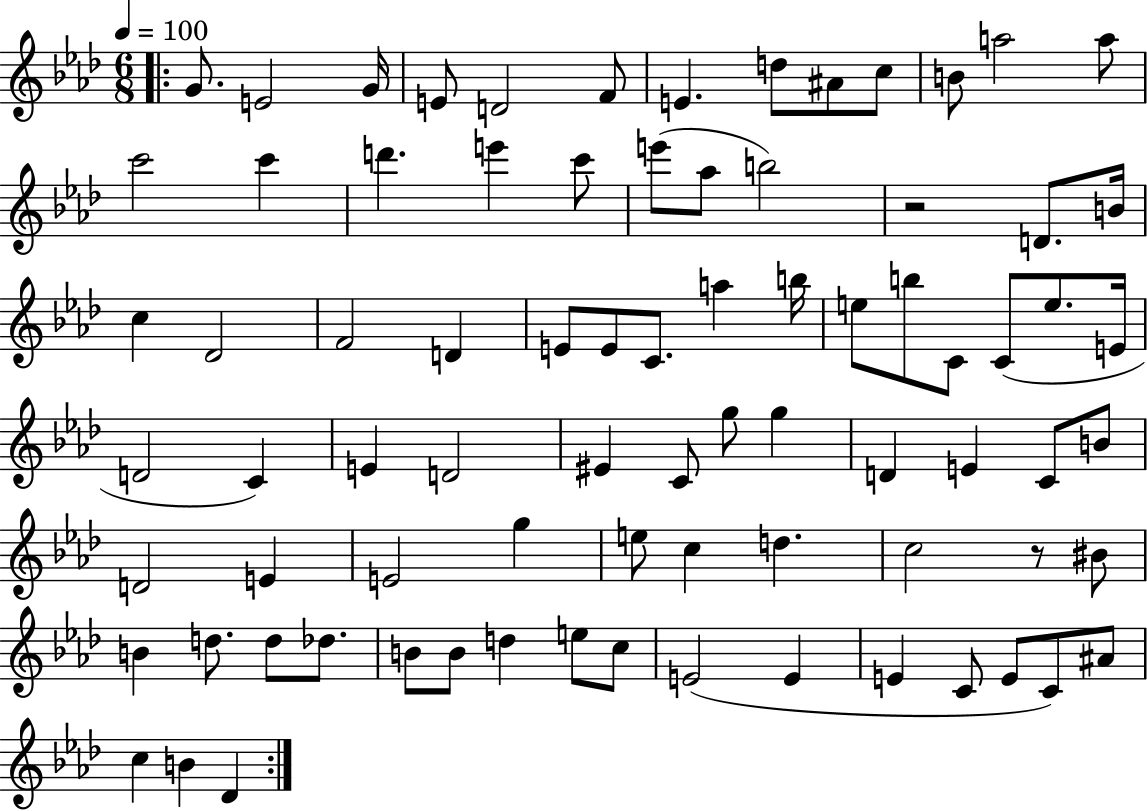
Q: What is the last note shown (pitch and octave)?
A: Db4